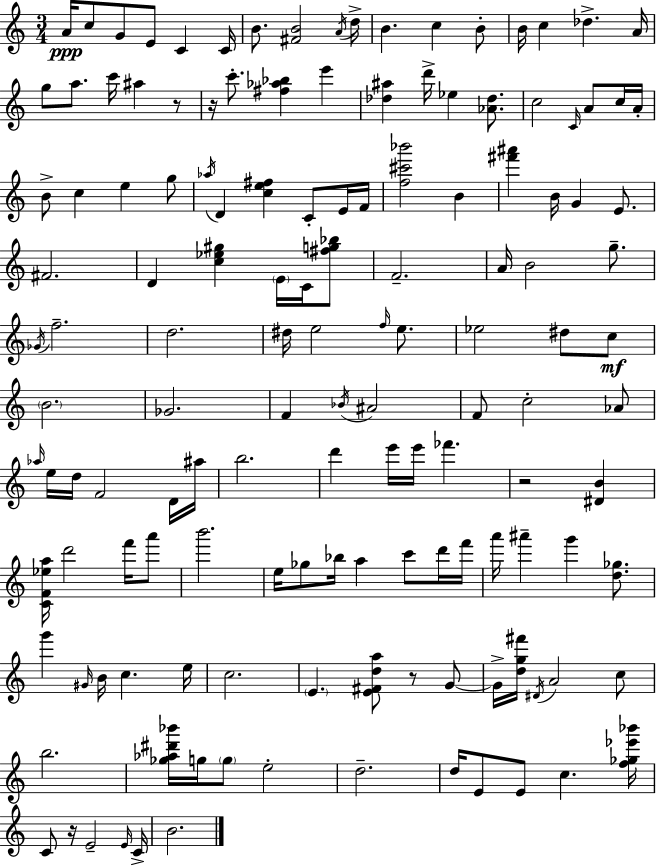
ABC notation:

X:1
T:
M:3/4
L:1/8
K:Am
!ppp!A/2 c G E C2 C/2 | B3/2 [^FB]4 {/A/2} !accent!d/2 | B3 c2 .B | B/2 c2 !accent!_d3 A/2 |
g a3/2 c'/2 ^a2 z | z/2 .c'3/2 [^f_a_b]2 e'2 | [_d^a]2 !accent!=d'/2 _e2 [_A_d]3/2 | c4 {C/2} A c/2 .A/2 |
!accent!B c2 e2 g | {/_a/2} D2 [ce^f]2 .C E/2 =F/2 | [f^c'_b']4 =B2 | [^f'^a']2 B/2 G2 E3/2 |
^F6 | D2 [c_e^g]2 =E/2 C/2 [^f=g_b] | !tenuto!F6 | A/2 B4 !tenuto!g3/2 |
{/_G/2} !tenuto!f6 | d6 | ^d/2 e4 {f/2} e3/2 | _e4 ^d !mf!c |
B6 | _G6 | F2 {/_B/2} ^A4 | F .c4 _A |
{_a/2} e/2 d/2 F4 D/2 ^a/2 | b6 | d'2 e'/2 e'/2 _f'3 | z4 [^DB]2 |
[CF_ea]/2 d'4 f'/2 a' | b'6 | e/2 _g _b/2 a2 c' d'/2 f'/2 | a'/2 !tenuto!^a'2 g'2 [d_g]3/2 |
g'2 {^G/2} B/2 c3 e/2 | c6 | E3 [E^Fda] z G- | !accent!G/2 [dg^f']/2 {/^D/2} A4 c |
b6 | [_g_a^d'_b']/2 =g/2 =g .e4 | !tenuto!d6 | d/2 E E c3 [f_g_e'_b']/2 |
C z/2 !tenuto!E4 {E/2} !accent!C/2 | B6 |]